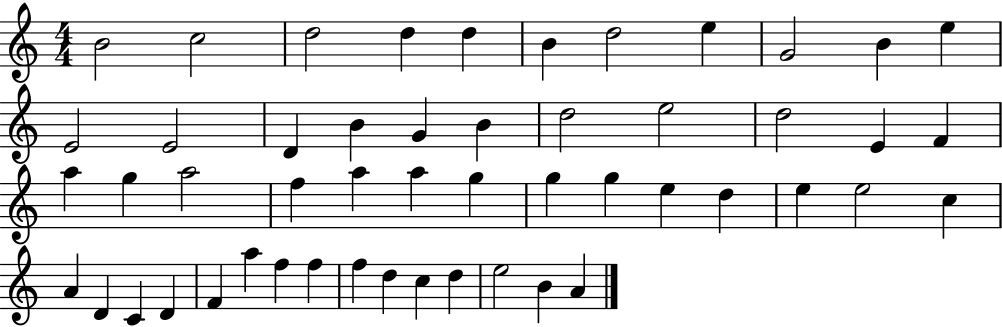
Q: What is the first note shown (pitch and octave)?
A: B4